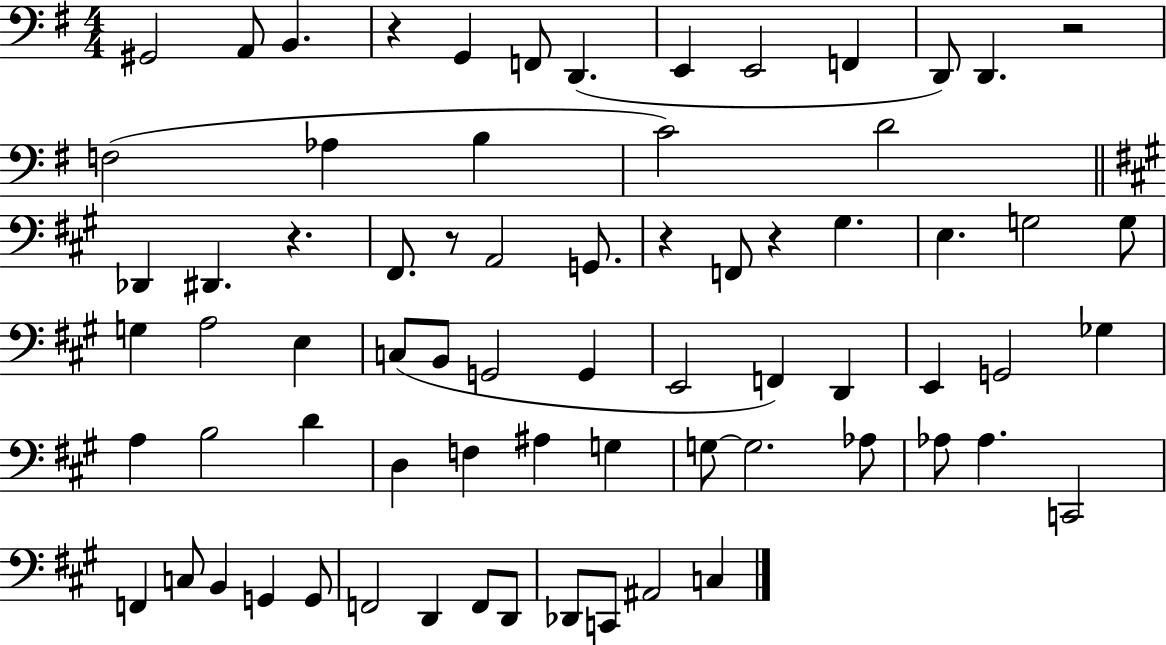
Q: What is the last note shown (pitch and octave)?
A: C3